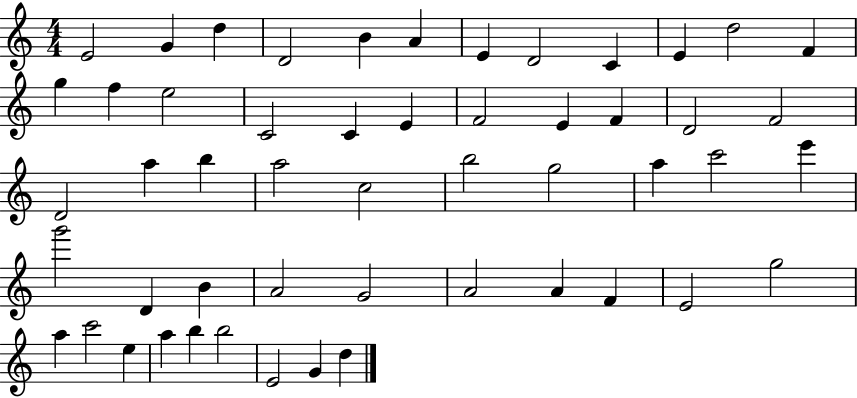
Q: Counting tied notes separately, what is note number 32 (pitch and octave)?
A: C6